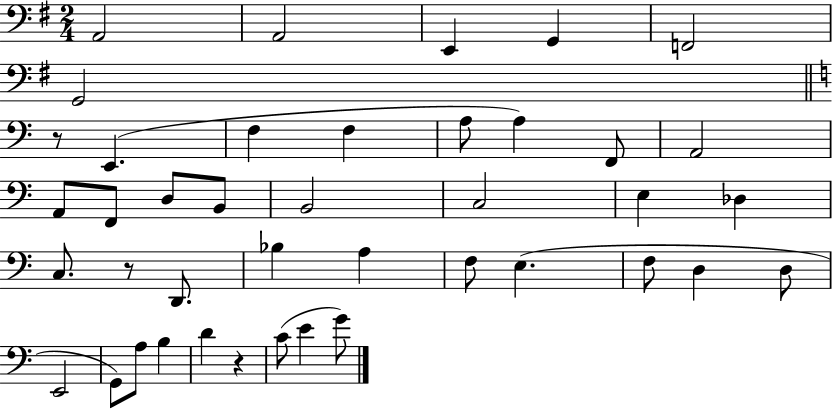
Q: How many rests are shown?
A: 3